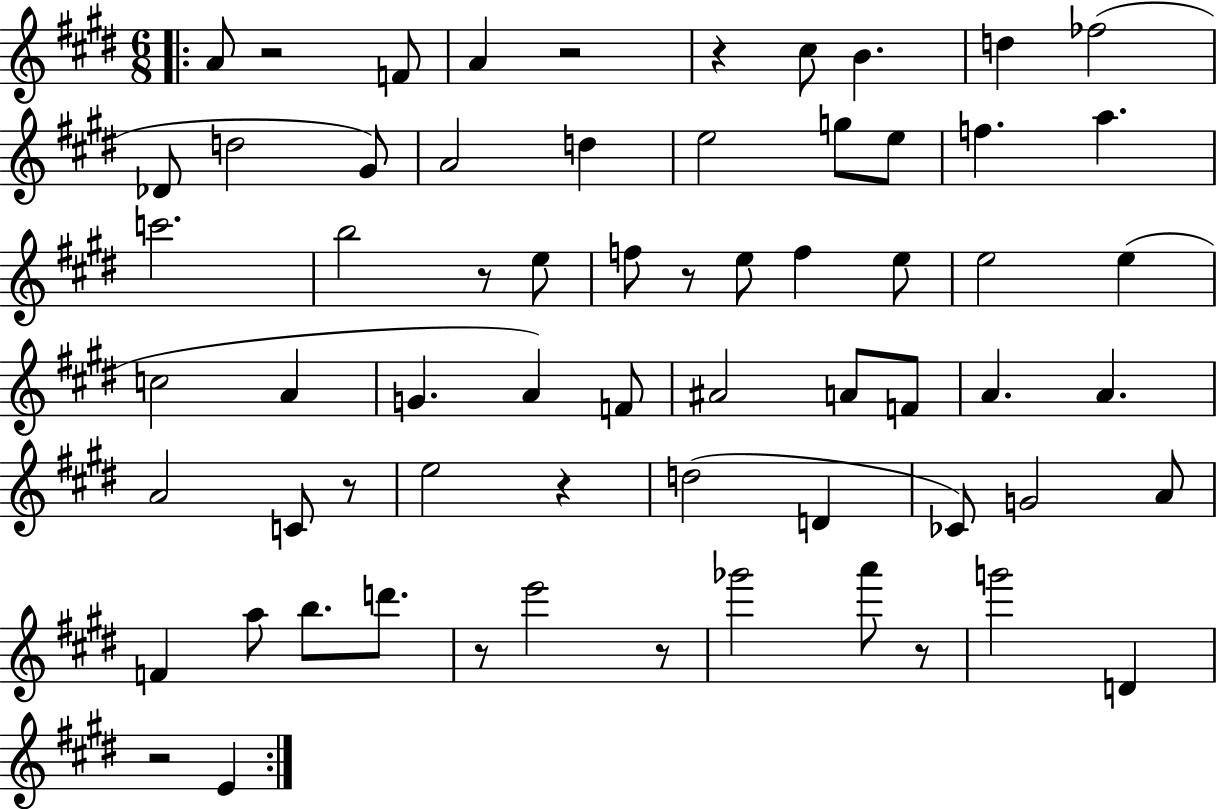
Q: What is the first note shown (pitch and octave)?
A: A4